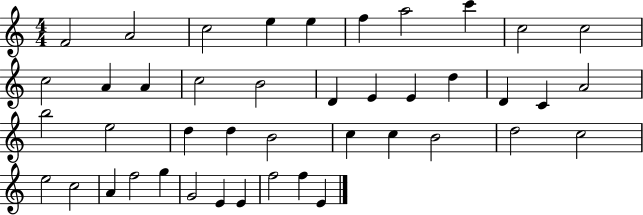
X:1
T:
M:4/4
L:1/8
K:C
F4 A4 | c4 e2 e2 | f2 a4 c'2 | c4 c4 |
c4 A2 A2 | c4 B4 | D2 E2 E2 d2 | D2 C2 A4 |
b4 e4 | d2 d2 B4 | c2 c2 B4 | d4 c4 |
e4 c4 | A2 f4 g2 | G4 E2 E2 | f4 f2 E2 |]